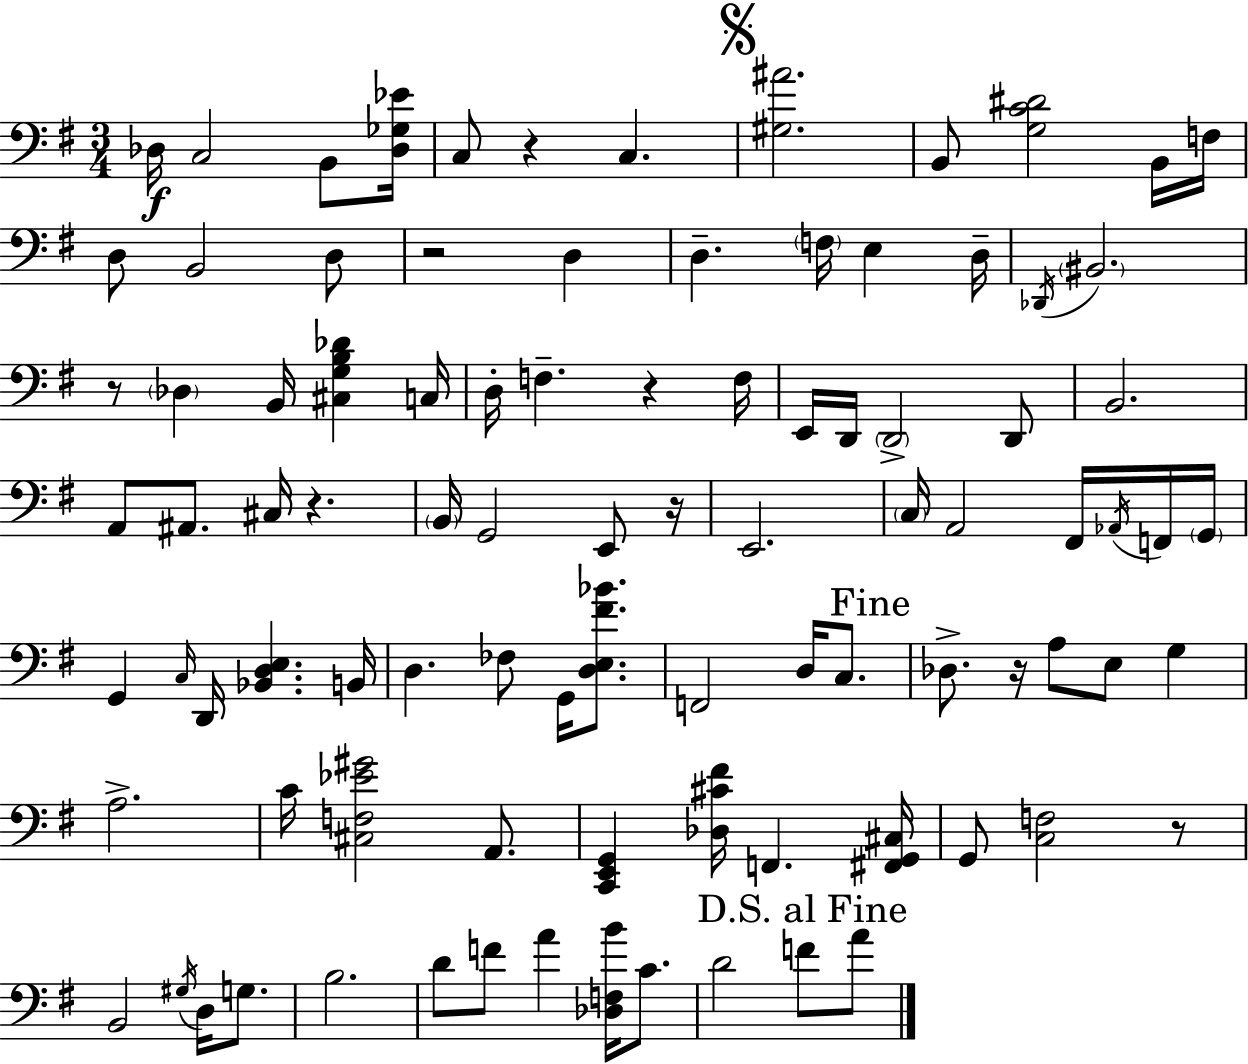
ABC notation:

X:1
T:
M:3/4
L:1/8
K:G clef=bass
!f!_D,/2 C,4 B,, [_D,_G,_E]/2 | C, z2 C,3 !segno!| [^G,^A]6 | B,, [G,C^D]4 B,,/2 =F,/2 |
D, B,,4 D, | z4 D,2 | !tenuto!D,3 =F,/2 E,2 !tenuto!D,/2 | {/_D,,/2} ^B,,6 |
z _D,2 B,,/2 [^C,G,B,_D]2 =C,/2 | .D,/2 !tenuto!=F,3 z2 =F,/2 | E,,/2 D,,/2 !accent!D,,4 D,, | B,,6 |
A,, ^A,,3/2 ^C,/2 z3 | B,,/2 G,,4 E,, z/2 | E,,6 | C,/2 A,,4 F,,/2 {/_A,,/2} =F,,/2 G,,/2 |
G,,2 {C,/2} D,,/2 [_B,,D,E,]3 =B,,/2 | D,3 _F, G,,/2 [D,E,^F_B]3/2 | =F,,4 D,/2 C,3/2 "^Fine"| !accent!_D,3/2 z/2 A, E, G,2 |
!accent!A,6 | C/2 [^C,=F,_E^G]4 A,,3/2 | [C,,E,,G,,]2 [_D,^CF]/2 =F,,3 [^F,,G,,^C,]/2 | G,, [C,=F,]4 z |
B,,4 {/^G,/2} D,/2 =G,3/2 | B,6 | D =F A2 [_D,=F,B]/2 C3/2 | D4 =F A "^D.S. al Fine"|]